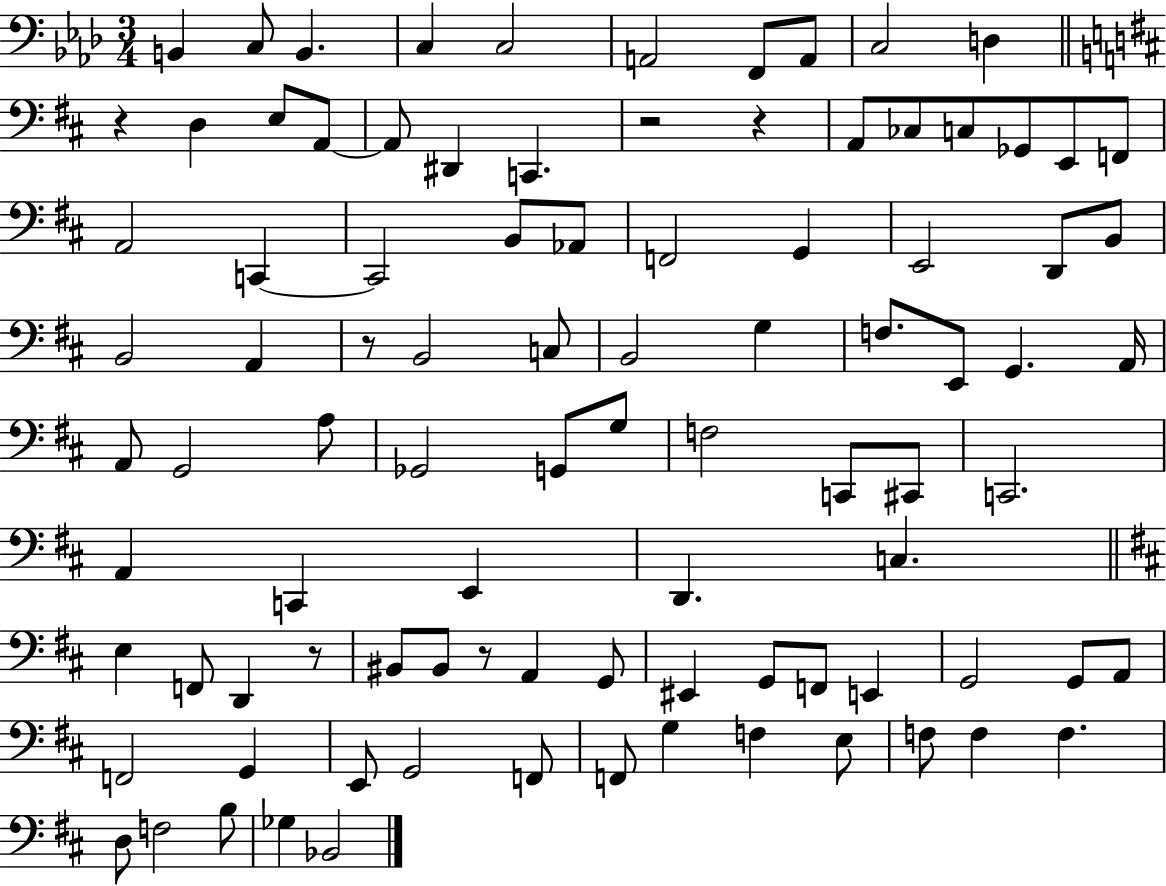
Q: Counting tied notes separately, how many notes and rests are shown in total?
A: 94